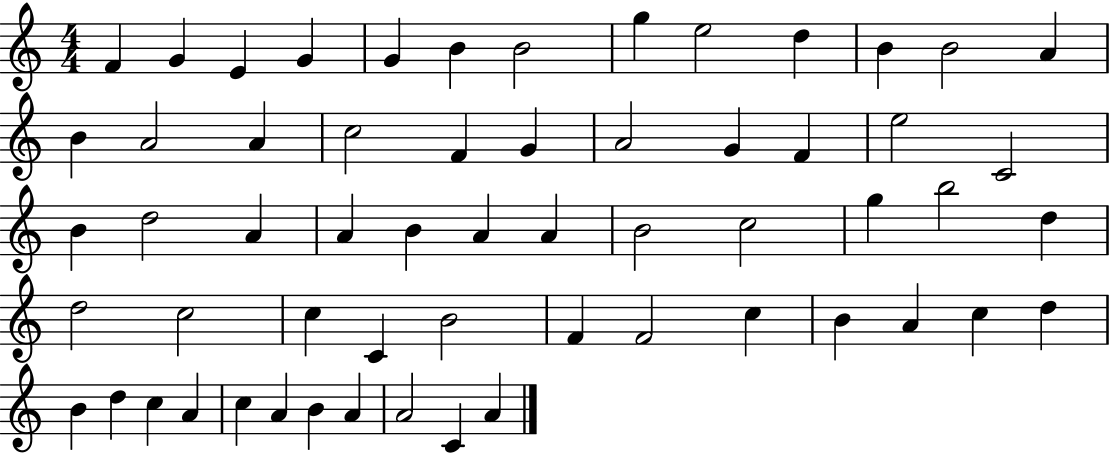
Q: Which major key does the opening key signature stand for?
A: C major